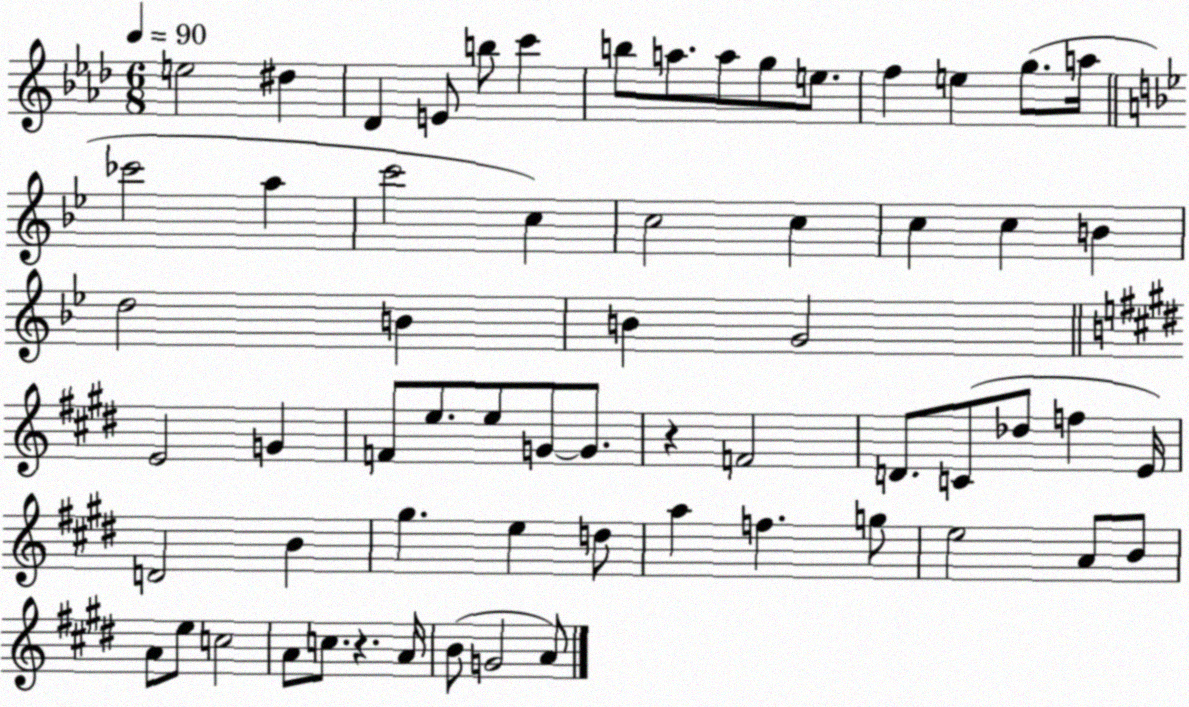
X:1
T:
M:6/8
L:1/8
Q:1/4=90
K:Ab
=e4 ^d2 | D2 =E =b c'2 | =b =a3/2 =a g =e3/2 | f2 =e2 (g3/2 =a/2 ||
K:Bb
_c'4 a2 | c'4 c2) | c4 c2 | c2 c2 =B2 |
d4 =B2 | =B2 G4 ||
K:E
E4 =G2 | =F e3/2 e =G- =G3/2 | z2 =F4 | =D3/2 (=C _d =f2 E/2) |
=D4 B2 | g3 e2 =d | a2 =f3 =g | e4 A B |
A e =c4 | A =c3/2 z3 A/2 | (B =G4 A) |]